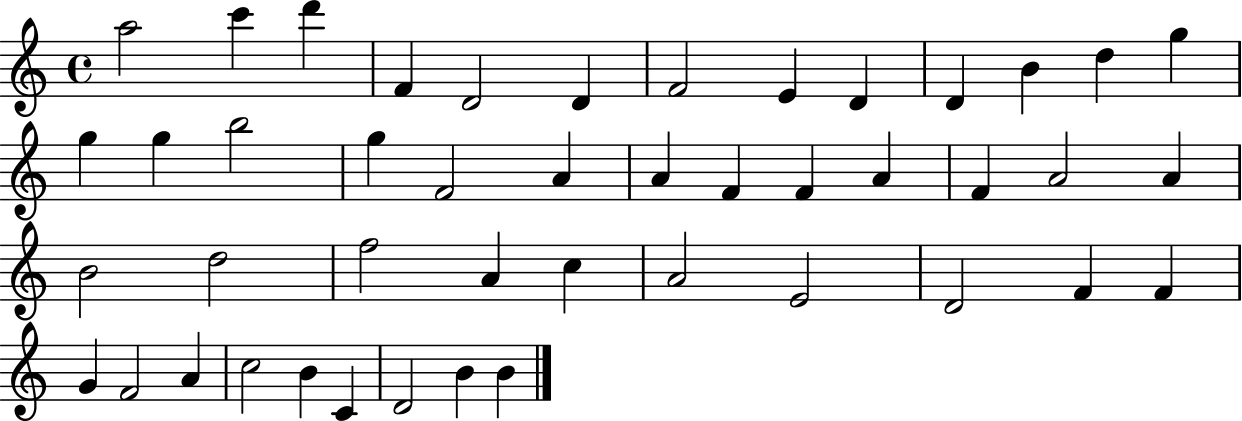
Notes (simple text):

A5/h C6/q D6/q F4/q D4/h D4/q F4/h E4/q D4/q D4/q B4/q D5/q G5/q G5/q G5/q B5/h G5/q F4/h A4/q A4/q F4/q F4/q A4/q F4/q A4/h A4/q B4/h D5/h F5/h A4/q C5/q A4/h E4/h D4/h F4/q F4/q G4/q F4/h A4/q C5/h B4/q C4/q D4/h B4/q B4/q